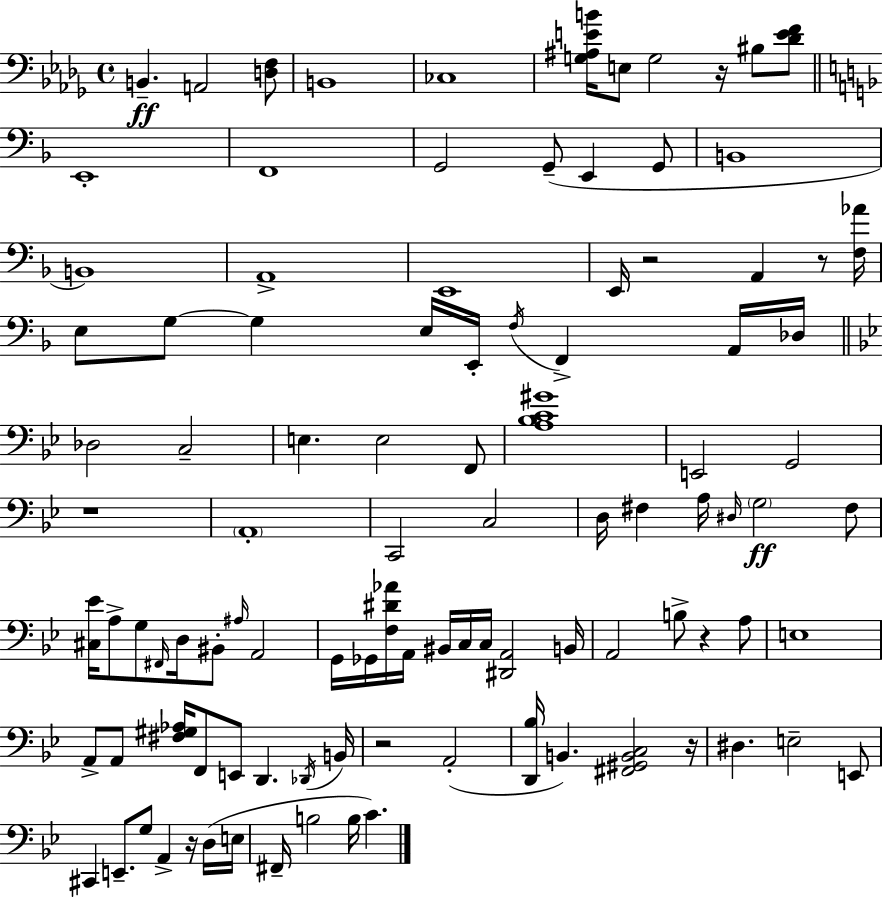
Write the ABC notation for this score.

X:1
T:
M:C
L:1/8
K:Bbm clef=bass
!ff!!tenuto!=B,,3 =A,,4 [=D,F,] | =B,,8 | _C,8 | [=G,^A,=E=B]/2 =E, =G,4 z/2 ^B, [D=EF] ||
K:F clef=bass
.E,,8 | F,,8 | G,,4 (!tenuto!G,, E,,2 G,, | =B,,8 |
=B,,8) | !accent!A,,8 | E,,8 | E,,/2 z4 A,,2 z [F,_A]/2 |
E, G,- G,2 E,/2 .E,,/2 {/F,/2} !accent!F,,2 A,,/2 _D,/2 ||
K:Gm clef=bass
_D,4 !tenuto!C,4 | =E,3 =E,4 F,, | [A,B,C^G]8 | =E,,4 G,,4 |
z8 | .A,,8 | C,,4 C,4 | D,/2 ^F,2 A,/2 {^D,/2} !ff!G,4 ^F, |
[^C,E]/2 !accent!A, G, {^F,,/2} D,/2 .^B,, {^A,/2} =A,,4 | G,,/2 _G,,/2 [F,^D_A]/2 =A,,/2 ^B,,/2 C,/2 C,/2 [^D,,=A,,]4 =B,,/2 | A,,4 !accent!=B, z2 A, | =E,8 |
!accent!A,, A,, [^F,^G,_A,]/2 =F,, =E,, D,,3 {/_D,,/2} =B,,/2 | z4 (.A,,4 | [D,,B,]/2 =B,,3) [^F,,^G,,=B,,C,]4 z/2 | ^D,3 !tenuto!=E,4 =E,, |
^C,,2 !tenuto!=E,,3/2 G, !accent!A,,2 z/2 (D,/2 =E,/2 | !tenuto!^F,,/2 =B,4 =B,/2 C3) |]